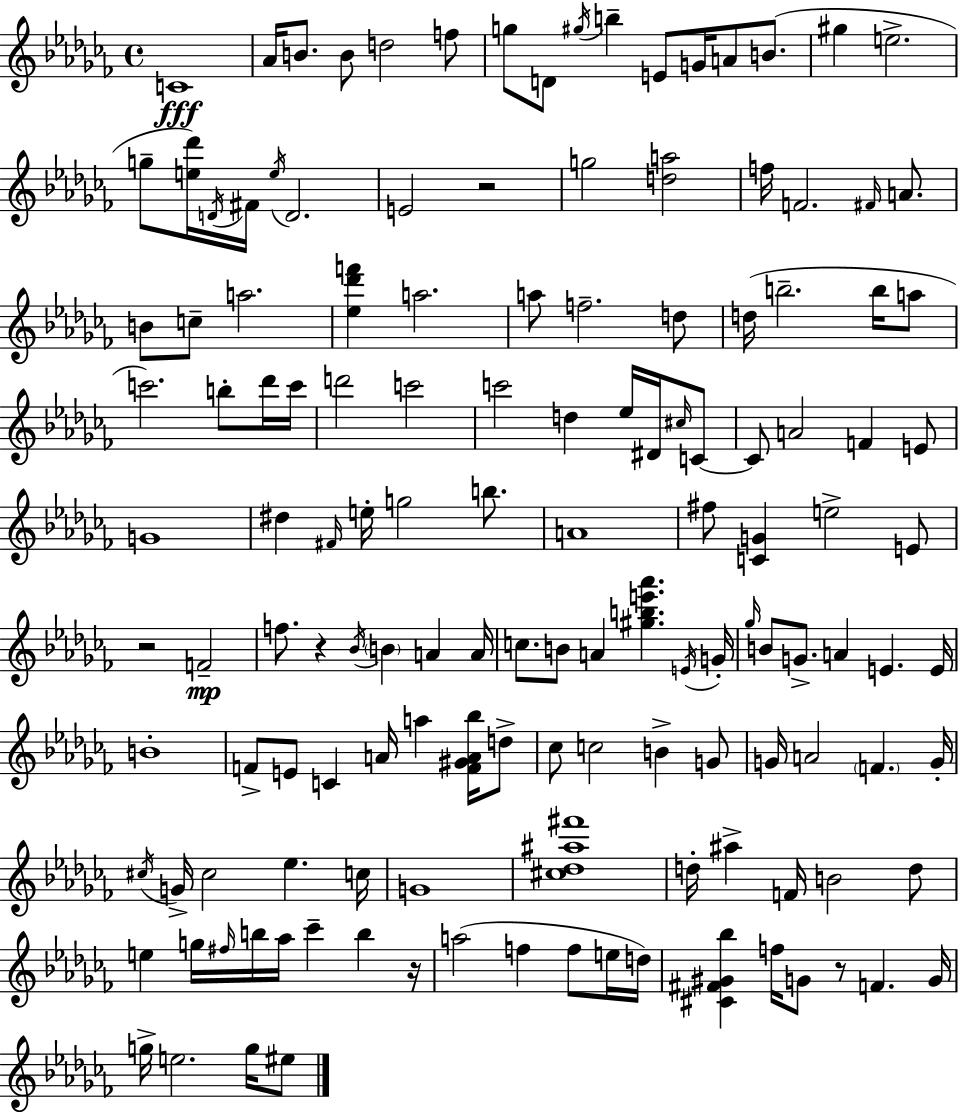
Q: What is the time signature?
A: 4/4